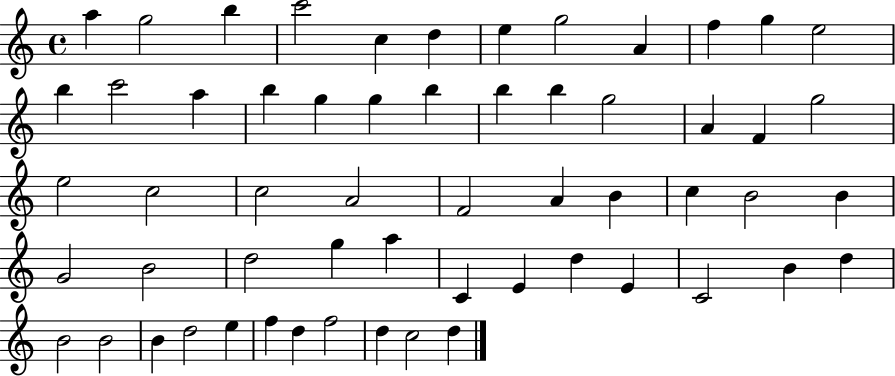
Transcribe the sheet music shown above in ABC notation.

X:1
T:
M:C
L:1/8
K:C
a2 g4 b2 | c'4 c2 d2 | e2 g4 A2 | f2 g2 e4 |
b2 c'4 a2 | b2 g2 g2 b2 | b2 b2 g4 | A2 F2 g4 |
e4 c4 | c4 A4 | F4 A2 B2 | c2 B4 B2 |
G4 B4 | d4 g2 a2 | C2 E2 d2 E2 | C4 B2 d2 |
B4 B4 | B2 d4 e2 | f2 d2 f4 | d2 c4 d2 |]